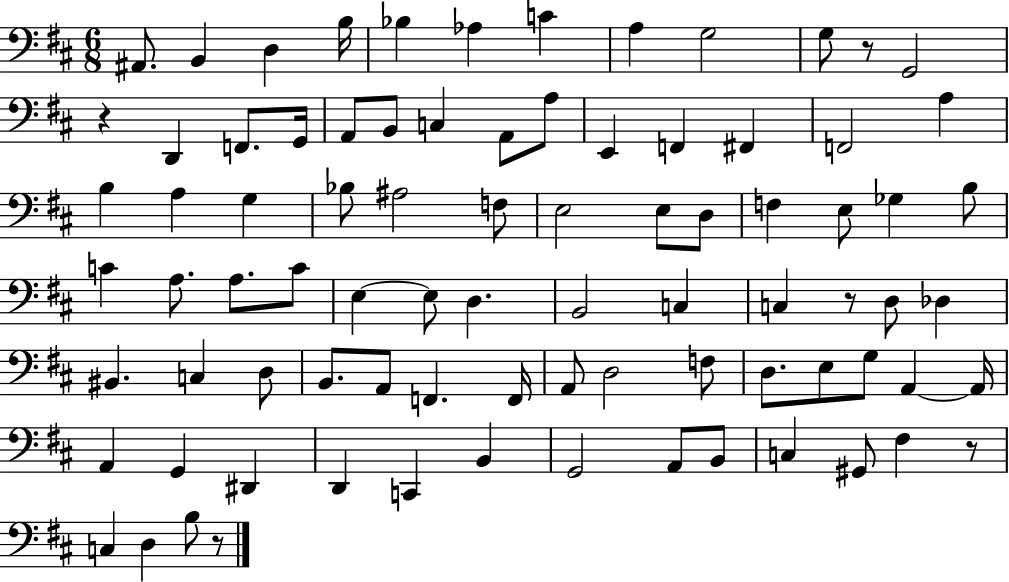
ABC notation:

X:1
T:
M:6/8
L:1/8
K:D clef=bass
^A,,3/2 B,,2 D,2 B,/2 | _B,2 _A,2 =C2 | A,2 G,4 | G, z G,,4 |
z2 D,,2 =F,,3/2 G,,/2 | A,, B,, =C,2 A,, A, | E,,2 =F,,2 ^F,,2 | =F,,4 A,2 |
B,2 A,2 G,2 | _B, ^A,4 =F, | E,4 E, D, | =F,2 E, _G,2 B, |
=C2 A,3/2 A,3/2 =C | E,2- E, D,3 | B,,4 =C,2 | =C,2 z D, _D,2 |
^B,,3 =C,2 D, | B,,3/2 A,, =F,,3 =F,,/2 | A,, D,4 =F, | D,3/2 E, G, A,,2- A,,/2 |
A,,2 G,,2 ^D,,2 | D,,2 =C,,2 B,,2 | G,,4 A,, B,, | =C,2 ^G,, F,2 z |
=C,2 D,2 B, z |]